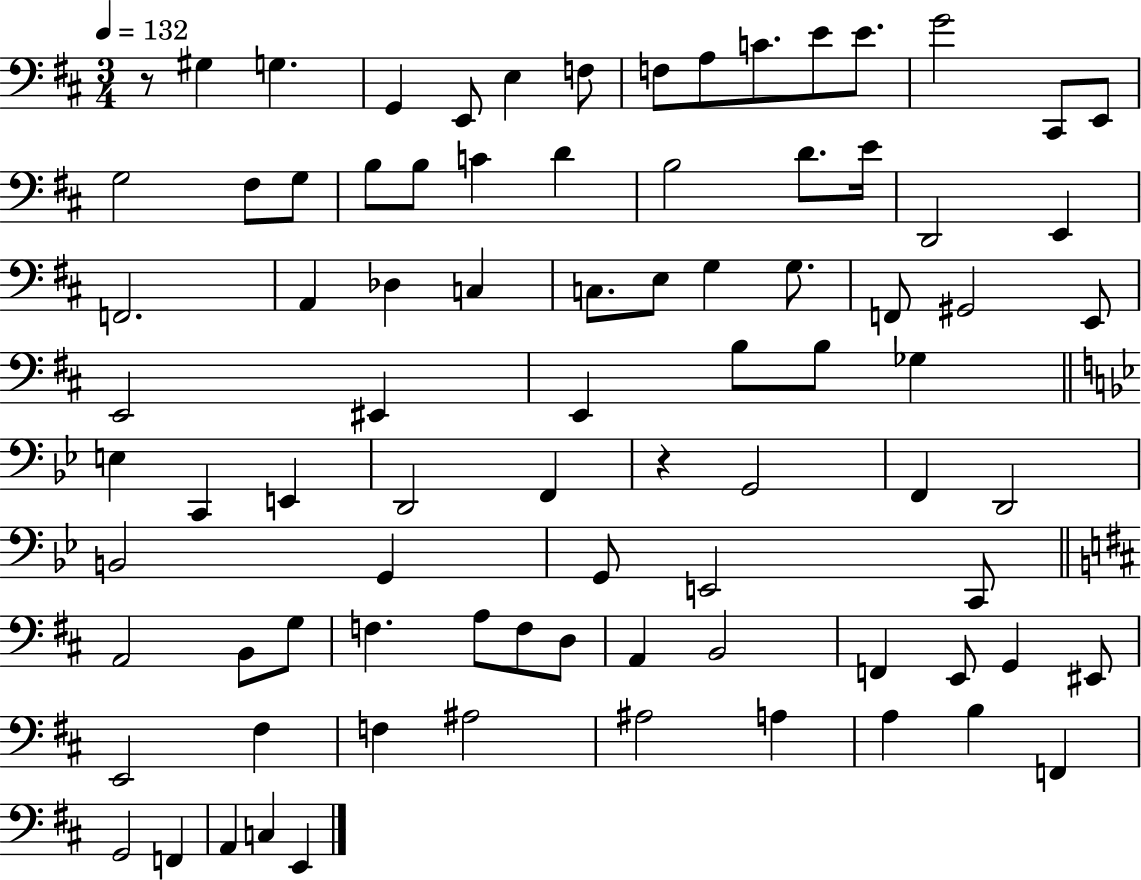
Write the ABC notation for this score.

X:1
T:
M:3/4
L:1/8
Q:1/4=132
K:D clef=bass
z ^G,2 =G,3 | G,,2 E,, E,2 =F, | =F, A, =C3/2 E E3/2 | G4 C,, E,, |
G,4 F, G, | B, B, =C2 D2 | B,4 D3/2 E/2 | D,,4 E,,2 |
=F,,6 | A,,2 _D,2 =C,2 | =C,3/2 E, G,2 G,3/2 | =F,, ^G,,4 E,, |
E,,4 ^E,,2 | E,,2 B, B, _G,2 ||
K:Bb clef=bass
=E,2 C,,2 =E,,2 | D,,4 F,,2 | z2 G,,4 | F,,2 D,,4 |
=B,,4 G,,2 | G,, =E,,4 C,, ||
K:D clef=bass
A,,4 B,, G, | =F,3 A, =F, D, | A,,2 B,,4 | =F,,2 E,, G,,2 ^E,, |
E,,4 F,2 | =F,2 ^A,4 | ^A,4 =A,2 | A,2 B,2 =F,,2 |
G,,4 =F,,2 | A,,2 =C,2 E,,2 |]